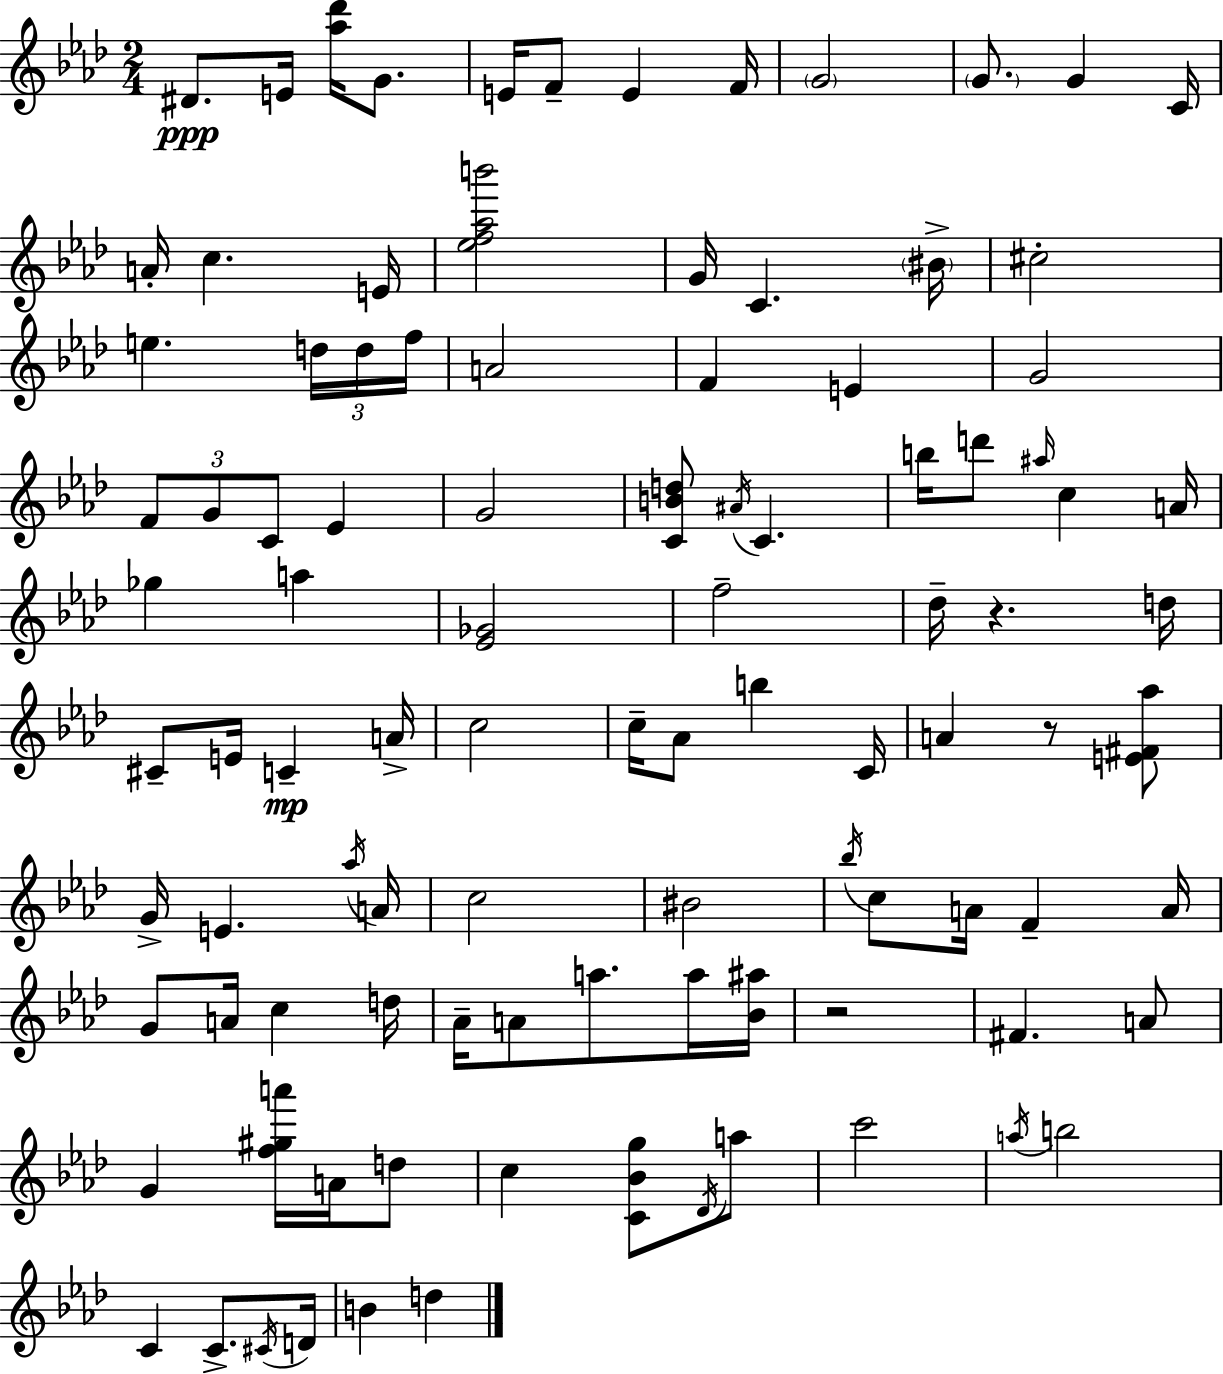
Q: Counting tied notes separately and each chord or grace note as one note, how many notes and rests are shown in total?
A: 100